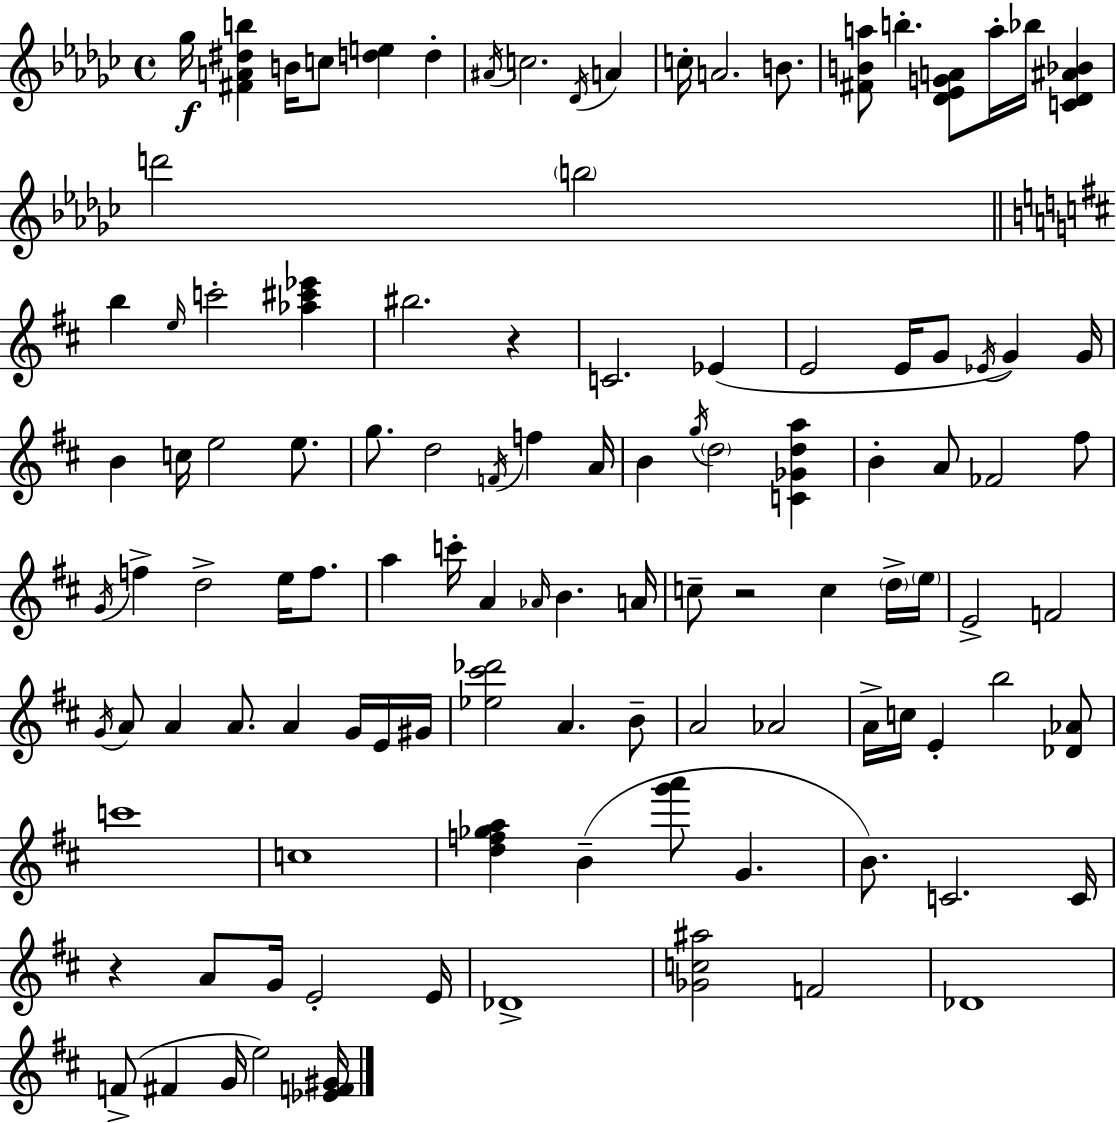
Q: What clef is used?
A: treble